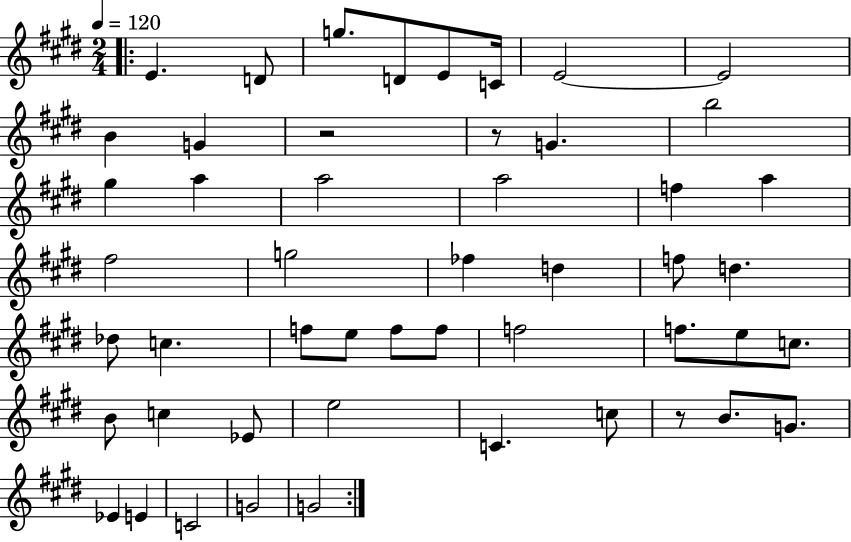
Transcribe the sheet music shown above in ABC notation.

X:1
T:
M:2/4
L:1/8
Q:1/4=120
K:E
|: E3 =D | =g3/2 =D E =C/2 | E4- | E4 |
B2 =G2 | z4 | z =G3 | b4 |
g2 a2 | a4 | a4 | =f2 a2 |
f4 | =g4 | _f2 =d2 | =f =d3 |
_d =c3 | =f e =f =f | =f4 | =f3/2 e =c3/2 |
B =c2 _E | e4 | =C3 =c | z B3/2 =G3/2 |
_E2 =E2 | =C4 | =G4 | =G4 :|